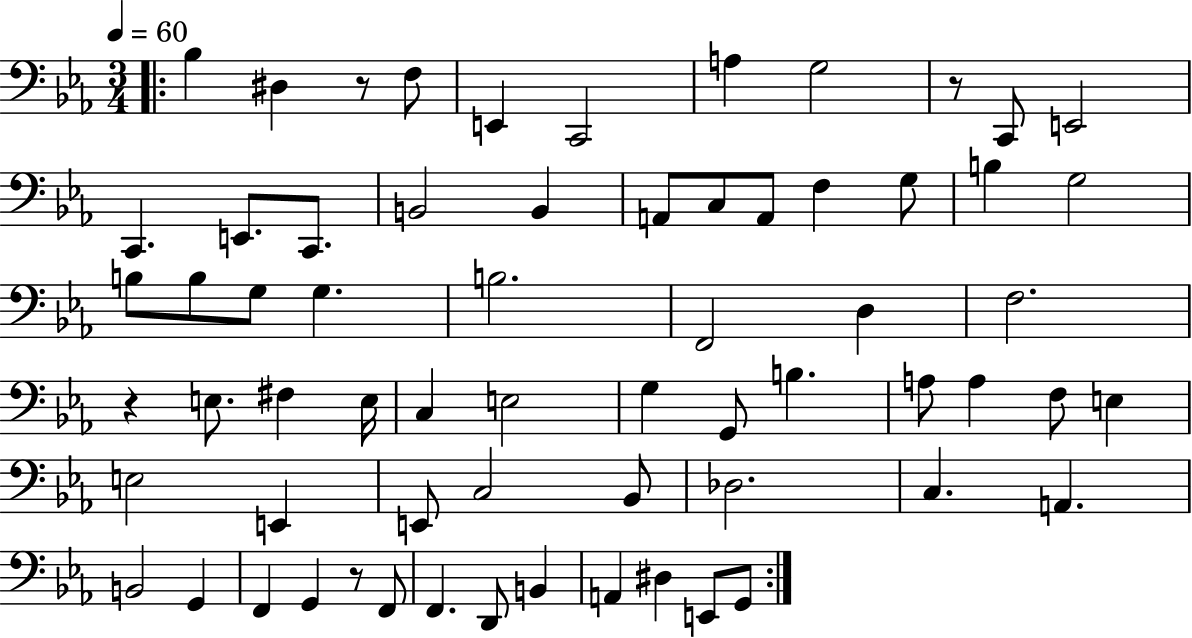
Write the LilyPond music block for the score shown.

{
  \clef bass
  \numericTimeSignature
  \time 3/4
  \key ees \major
  \tempo 4 = 60
  \repeat volta 2 { \bar ".|:" bes4 dis4 r8 f8 | e,4 c,2 | a4 g2 | r8 c,8 e,2 | \break c,4. e,8. c,8. | b,2 b,4 | a,8 c8 a,8 f4 g8 | b4 g2 | \break b8 b8 g8 g4. | b2. | f,2 d4 | f2. | \break r4 e8. fis4 e16 | c4 e2 | g4 g,8 b4. | a8 a4 f8 e4 | \break e2 e,4 | e,8 c2 bes,8 | des2. | c4. a,4. | \break b,2 g,4 | f,4 g,4 r8 f,8 | f,4. d,8 b,4 | a,4 dis4 e,8 g,8 | \break }
}